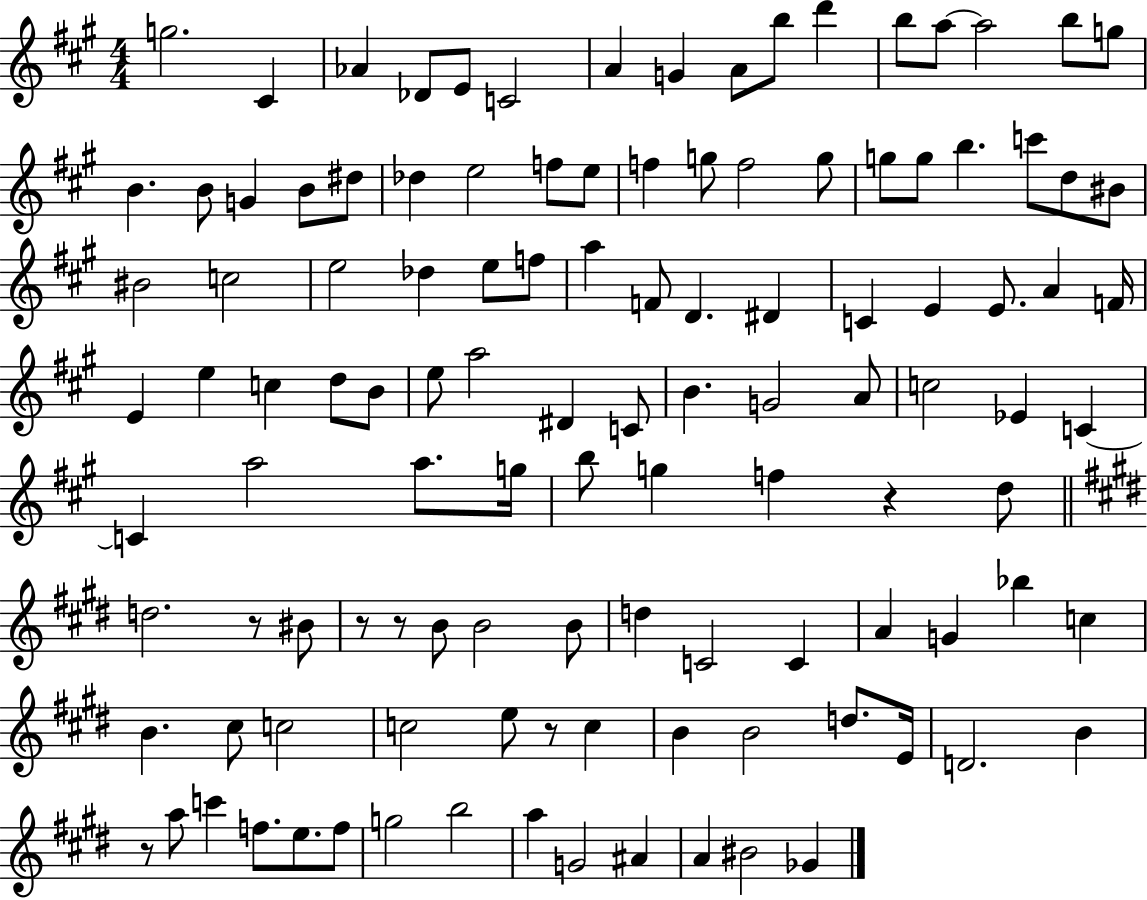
X:1
T:
M:4/4
L:1/8
K:A
=g6 C2 | _A2 _D E =C4 | A2 =G2 A b d'2 | b a- a4 b =g |
B3 B =G2 B ^d | _d2 e4 =f e | =f2 =g =f4 =g | =g =g b3 =c' d ^B |
^B4 =c4 | e4 _d2 e =f | a2 =F D3 ^D2 | =C2 E2 E3/2 A2 =F/2 |
E2 e2 =c2 d B | e a4 ^D2 =C | B3 =G4 A | =c4 _E2 =C2- |
=C2 a4 a3/2 =g/2 | b =g2 =f2 z2 d ||
K:E
=d6 z ^B | z z B B4 B | =d2 =C4 =C2 | A2 =G2 _b2 =c2 |
B3 c =c4 | =c4 e z =c2 | B2 B4 =d3/2 E/2 | =D6 B2 |
z a =c'2 =f3/2 e3/2 =f | =g4 b4 | a2 =G4 ^A2 | A2 ^B4 _G2 |]